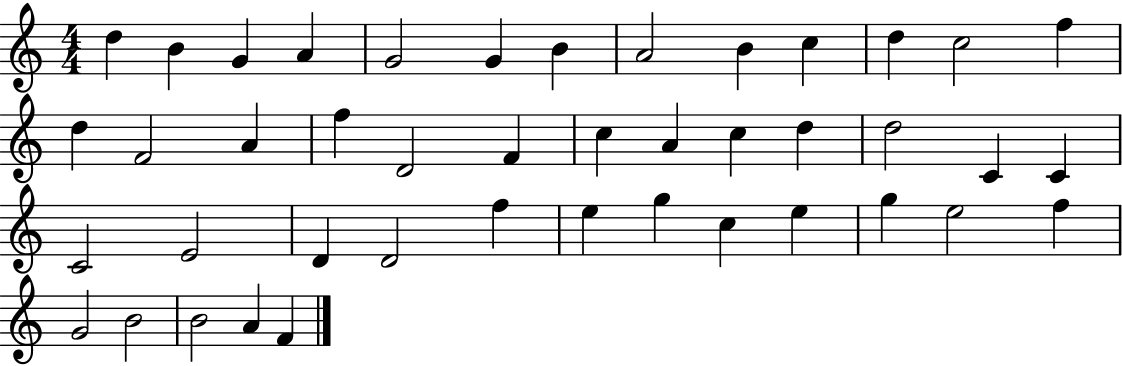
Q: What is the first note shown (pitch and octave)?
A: D5